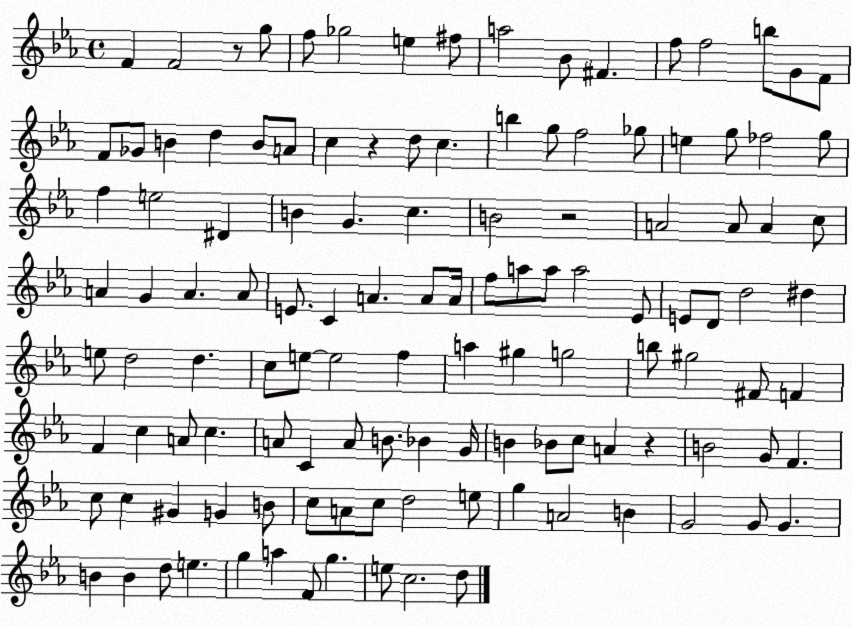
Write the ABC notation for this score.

X:1
T:
M:C
L:1/8
K:Eb
F2 F4 z g | f _g4 =e2 ^f | =a4 B ^F3 | f f4 =b G F |
F _G =B2 d2 =B =A | c2 z2 d c3 | =b2 g f4 _g | =e2 g _f4 g |
f2 =e4 ^D2 | =B2 G3 c3 | =B4 z4 | =A4 =A =A2 c |
=A2 G2 =A3 =A | =E3/2 C2 =A3 =A =A/2 | f =a =a =a4 E | =E D d4 ^d2 |
=e d4 d3 | c =e- =e4 f2 | =a2 ^g2 =g4 | =b ^g4 ^F =F2 |
F2 c2 =A c3 | =A C2 =A =B3/2 _B2 G/2 | =B2 _B c =A2 z2 | =B4 G F3 |
c c2 ^G2 =G2 =B | c =A c d4 =e | g2 =A4 =B2 | G4 G G3 |
=B2 =B2 d =e3 | g2 =a2 F g3 | =e c6 d |]